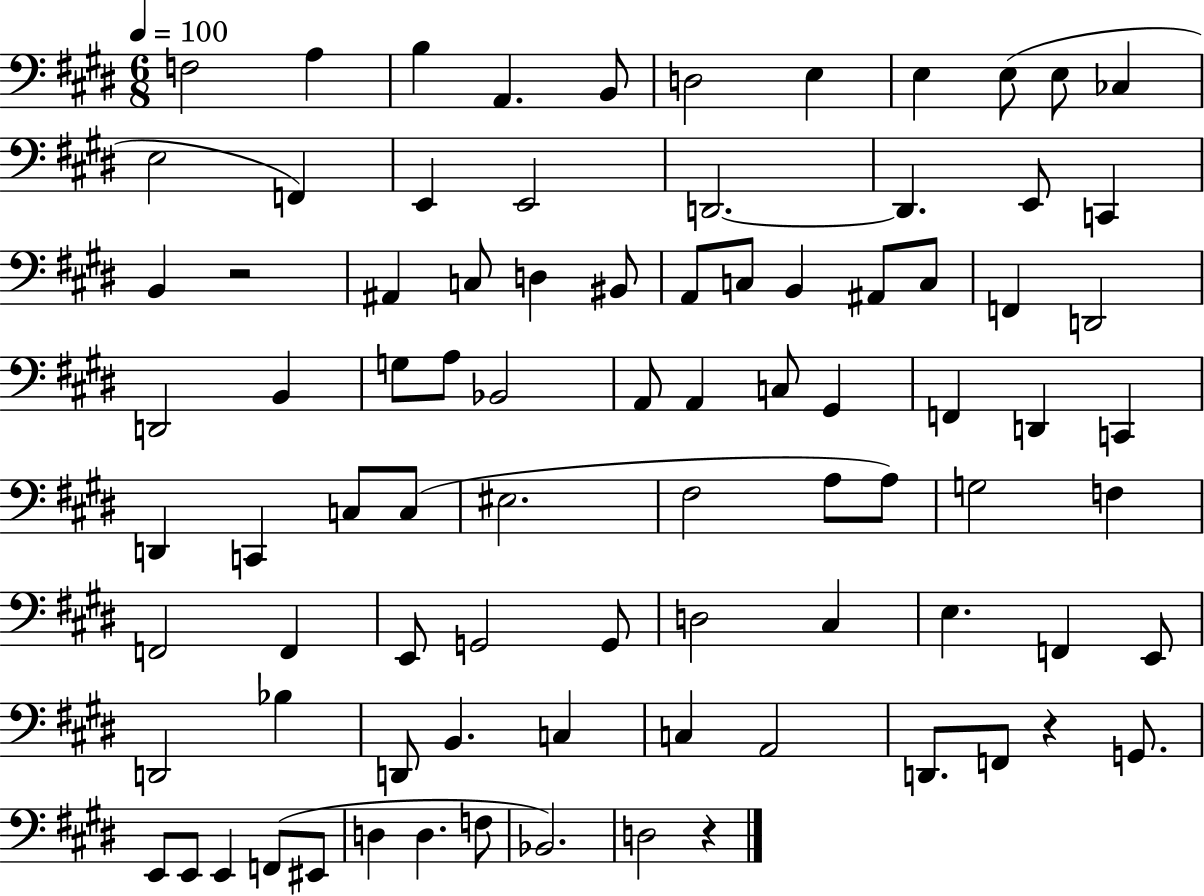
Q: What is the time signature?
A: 6/8